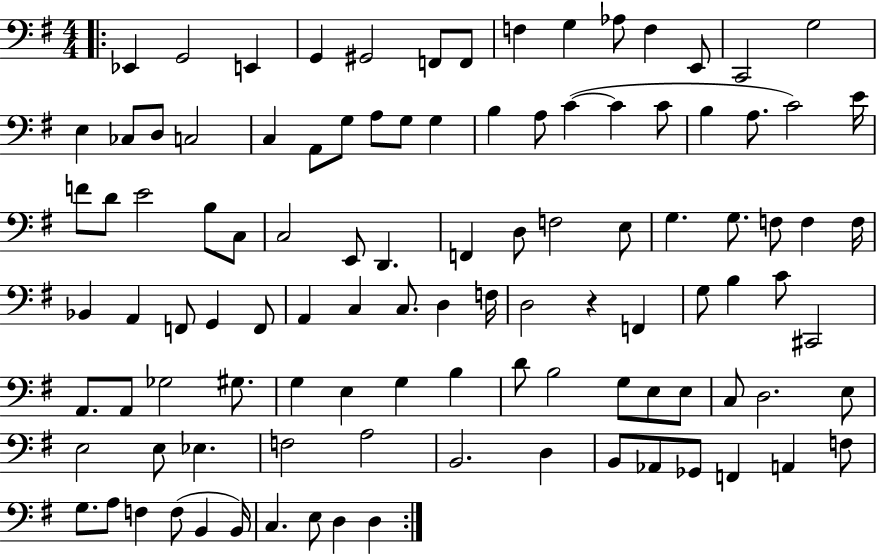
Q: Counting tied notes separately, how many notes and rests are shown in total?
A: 106